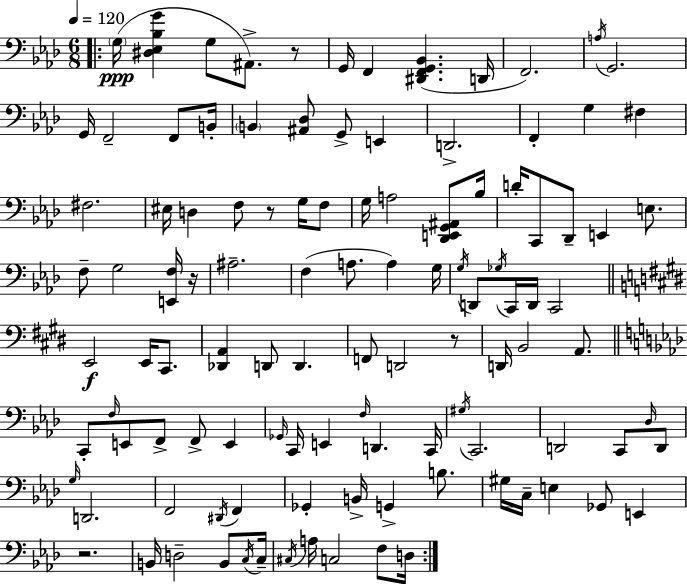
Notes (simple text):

G3/s [D#3,Eb3,Bb3,G4]/q G3/e A#2/e. R/e G2/s F2/q [D#2,F2,G2,Bb2]/q. D2/s F2/h. {A3/s} G2/h. G2/s F2/h F2/e B2/s B2/q [A#2,Db3]/e G2/e E2/q D2/h. F2/q G3/q F#3/q F#3/h. E#3/s D3/q F3/e R/e G3/s F3/e G3/s A3/h [Db2,E2,G2,A#2]/e Bb3/s D4/s C2/e Db2/e E2/q E3/e. F3/e G3/h [E2,F3]/s R/s A#3/h. F3/q A3/e. A3/q G3/s {G3/s} D2/e {Gb3/s} C2/s D2/s C2/h E2/h E2/s C#2/e. [Db2,A2]/q D2/e D2/q. F2/e D2/h R/e D2/s B2/h A2/e. C2/e {F3/s} E2/e F2/e F2/e E2/q {Gb2/s} C2/s E2/q {F3/s} D2/q. C2/s {G#3/s} C2/h. D2/h C2/e {Db3/s} D2/e {G3/s} D2/h. F2/h {D#2/s} F2/q Gb2/q B2/s G2/q B3/e. G#3/s C3/s E3/q Gb2/e E2/q R/h. B2/s D3/h B2/e {C3/s} C3/s {C#3/s} A3/s C3/h F3/e D3/s